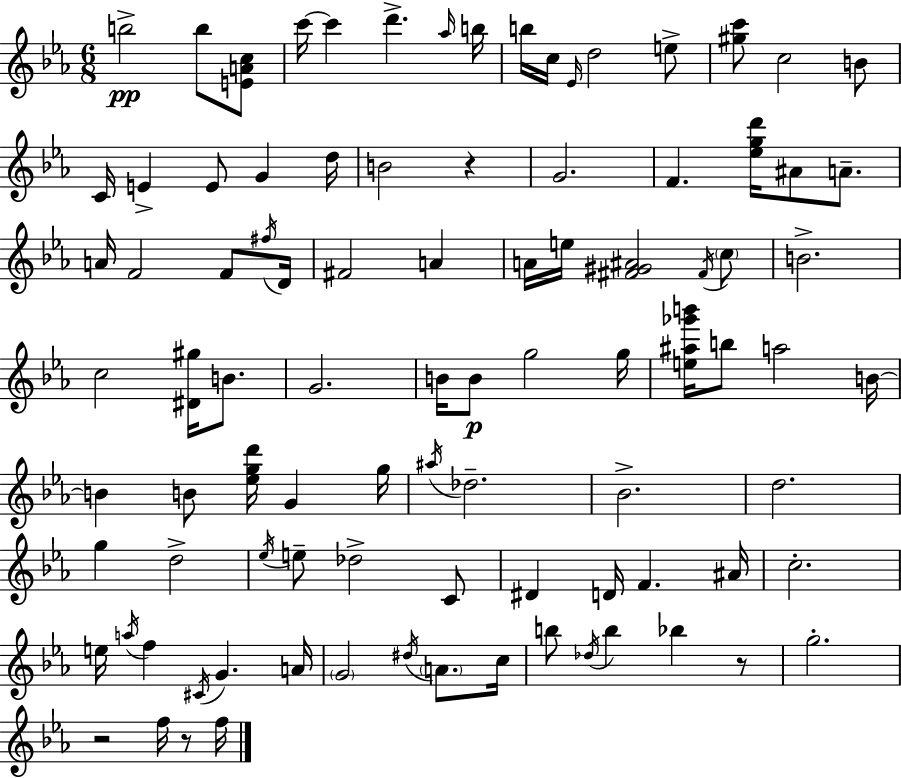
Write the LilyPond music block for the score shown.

{
  \clef treble
  \numericTimeSignature
  \time 6/8
  \key c \minor
  b''2->\pp b''8 <e' a' c''>8 | c'''16~ c'''4 d'''4.-> \grace { aes''16 } b''16 | b''16 c''16 \grace { ees'16 } d''2 e''8-> | <gis'' c'''>8 c''2 b'8 | \break c'16 e'4-> e'8 g'4 d''16 | b'2 r4 | g'2. | f'4. <ees'' g'' d'''>16 ais'8 a'8.-- | \break a'16 f'2 f'8 \acciaccatura { fis''16 } d'16 | fis'2 a'4 | a'16 e''16 <fis' gis' ais'>2 \acciaccatura { fis'16 } \parenthesize c''8 | b'2.-> | \break c''2 <dis' gis''>16 b'8. | g'2. | b'16 b'8\p g''2 g''16 | <e'' ais'' ges''' b'''>16 b''8 a''2 b'16~ | \break b'4 b'8 <ees'' g'' d'''>16 g'4 g''16 | \acciaccatura { ais''16 } des''2.-- | bes'2.-> | d''2. | \break g''4 d''2-> | \acciaccatura { ees''16 } e''8-- des''2-> c'8 | dis'4 d'16 f'4. ais'16 | c''2.-. | \break e''16 \acciaccatura { a''16 } f''4 \acciaccatura { cis'16 } g'4. a'16 | \parenthesize g'2 \acciaccatura { dis''16 } \parenthesize a'8. c''16 | b''8 \acciaccatura { des''16 } b''4 bes''4 r8 | g''2.-. | \break r2 f''16 r8 f''16 | \bar "|."
}